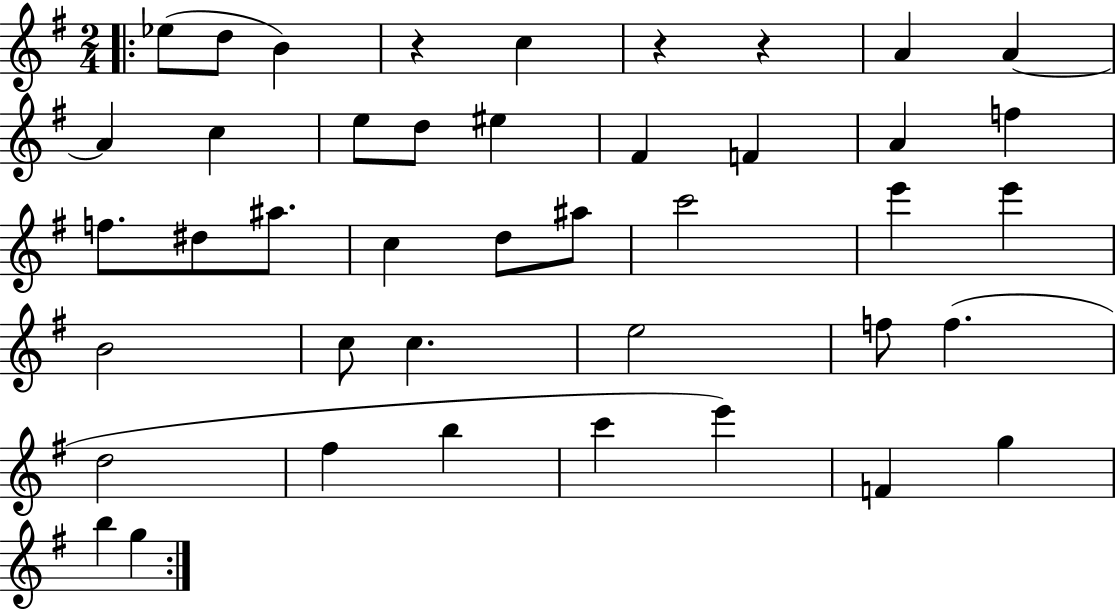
{
  \clef treble
  \numericTimeSignature
  \time 2/4
  \key g \major
  \repeat volta 2 { \bar ".|:" ees''8( d''8 b'4) | r4 c''4 | r4 r4 | a'4 a'4~ | \break a'4 c''4 | e''8 d''8 eis''4 | fis'4 f'4 | a'4 f''4 | \break f''8. dis''8 ais''8. | c''4 d''8 ais''8 | c'''2 | e'''4 e'''4 | \break b'2 | c''8 c''4. | e''2 | f''8 f''4.( | \break d''2 | fis''4 b''4 | c'''4 e'''4) | f'4 g''4 | \break b''4 g''4 | }
}